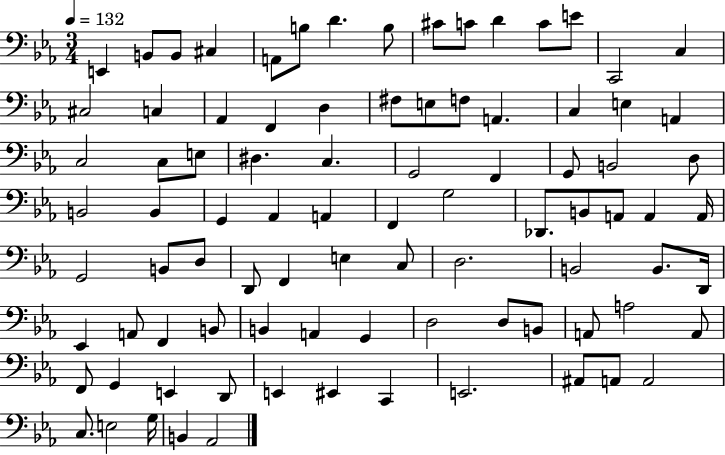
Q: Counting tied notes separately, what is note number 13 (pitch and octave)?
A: E4